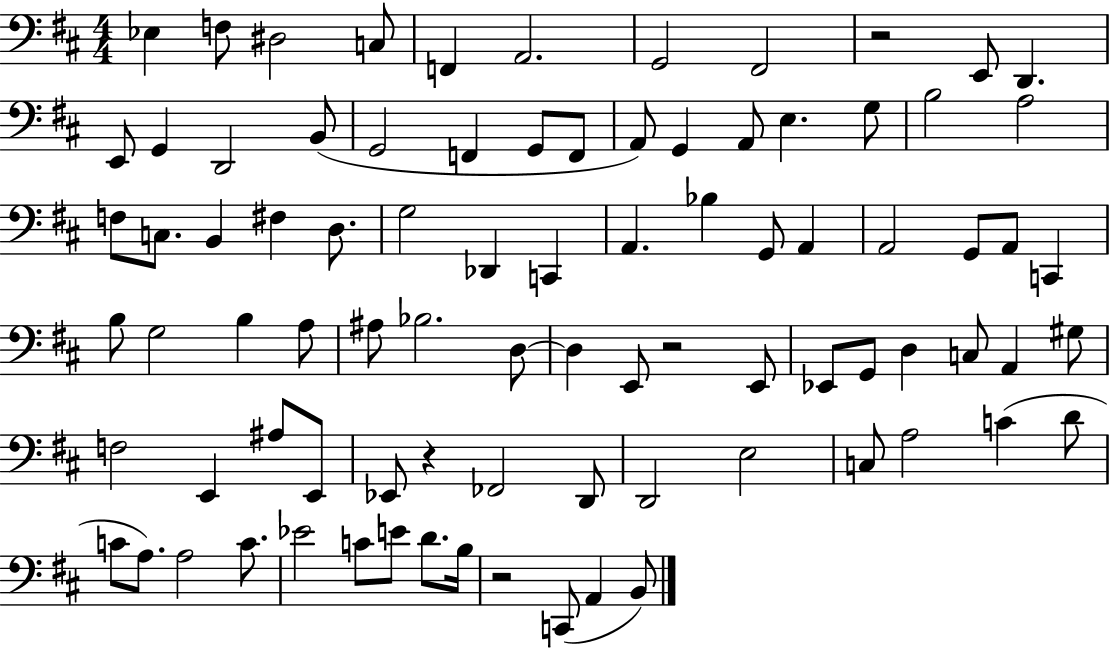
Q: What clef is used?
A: bass